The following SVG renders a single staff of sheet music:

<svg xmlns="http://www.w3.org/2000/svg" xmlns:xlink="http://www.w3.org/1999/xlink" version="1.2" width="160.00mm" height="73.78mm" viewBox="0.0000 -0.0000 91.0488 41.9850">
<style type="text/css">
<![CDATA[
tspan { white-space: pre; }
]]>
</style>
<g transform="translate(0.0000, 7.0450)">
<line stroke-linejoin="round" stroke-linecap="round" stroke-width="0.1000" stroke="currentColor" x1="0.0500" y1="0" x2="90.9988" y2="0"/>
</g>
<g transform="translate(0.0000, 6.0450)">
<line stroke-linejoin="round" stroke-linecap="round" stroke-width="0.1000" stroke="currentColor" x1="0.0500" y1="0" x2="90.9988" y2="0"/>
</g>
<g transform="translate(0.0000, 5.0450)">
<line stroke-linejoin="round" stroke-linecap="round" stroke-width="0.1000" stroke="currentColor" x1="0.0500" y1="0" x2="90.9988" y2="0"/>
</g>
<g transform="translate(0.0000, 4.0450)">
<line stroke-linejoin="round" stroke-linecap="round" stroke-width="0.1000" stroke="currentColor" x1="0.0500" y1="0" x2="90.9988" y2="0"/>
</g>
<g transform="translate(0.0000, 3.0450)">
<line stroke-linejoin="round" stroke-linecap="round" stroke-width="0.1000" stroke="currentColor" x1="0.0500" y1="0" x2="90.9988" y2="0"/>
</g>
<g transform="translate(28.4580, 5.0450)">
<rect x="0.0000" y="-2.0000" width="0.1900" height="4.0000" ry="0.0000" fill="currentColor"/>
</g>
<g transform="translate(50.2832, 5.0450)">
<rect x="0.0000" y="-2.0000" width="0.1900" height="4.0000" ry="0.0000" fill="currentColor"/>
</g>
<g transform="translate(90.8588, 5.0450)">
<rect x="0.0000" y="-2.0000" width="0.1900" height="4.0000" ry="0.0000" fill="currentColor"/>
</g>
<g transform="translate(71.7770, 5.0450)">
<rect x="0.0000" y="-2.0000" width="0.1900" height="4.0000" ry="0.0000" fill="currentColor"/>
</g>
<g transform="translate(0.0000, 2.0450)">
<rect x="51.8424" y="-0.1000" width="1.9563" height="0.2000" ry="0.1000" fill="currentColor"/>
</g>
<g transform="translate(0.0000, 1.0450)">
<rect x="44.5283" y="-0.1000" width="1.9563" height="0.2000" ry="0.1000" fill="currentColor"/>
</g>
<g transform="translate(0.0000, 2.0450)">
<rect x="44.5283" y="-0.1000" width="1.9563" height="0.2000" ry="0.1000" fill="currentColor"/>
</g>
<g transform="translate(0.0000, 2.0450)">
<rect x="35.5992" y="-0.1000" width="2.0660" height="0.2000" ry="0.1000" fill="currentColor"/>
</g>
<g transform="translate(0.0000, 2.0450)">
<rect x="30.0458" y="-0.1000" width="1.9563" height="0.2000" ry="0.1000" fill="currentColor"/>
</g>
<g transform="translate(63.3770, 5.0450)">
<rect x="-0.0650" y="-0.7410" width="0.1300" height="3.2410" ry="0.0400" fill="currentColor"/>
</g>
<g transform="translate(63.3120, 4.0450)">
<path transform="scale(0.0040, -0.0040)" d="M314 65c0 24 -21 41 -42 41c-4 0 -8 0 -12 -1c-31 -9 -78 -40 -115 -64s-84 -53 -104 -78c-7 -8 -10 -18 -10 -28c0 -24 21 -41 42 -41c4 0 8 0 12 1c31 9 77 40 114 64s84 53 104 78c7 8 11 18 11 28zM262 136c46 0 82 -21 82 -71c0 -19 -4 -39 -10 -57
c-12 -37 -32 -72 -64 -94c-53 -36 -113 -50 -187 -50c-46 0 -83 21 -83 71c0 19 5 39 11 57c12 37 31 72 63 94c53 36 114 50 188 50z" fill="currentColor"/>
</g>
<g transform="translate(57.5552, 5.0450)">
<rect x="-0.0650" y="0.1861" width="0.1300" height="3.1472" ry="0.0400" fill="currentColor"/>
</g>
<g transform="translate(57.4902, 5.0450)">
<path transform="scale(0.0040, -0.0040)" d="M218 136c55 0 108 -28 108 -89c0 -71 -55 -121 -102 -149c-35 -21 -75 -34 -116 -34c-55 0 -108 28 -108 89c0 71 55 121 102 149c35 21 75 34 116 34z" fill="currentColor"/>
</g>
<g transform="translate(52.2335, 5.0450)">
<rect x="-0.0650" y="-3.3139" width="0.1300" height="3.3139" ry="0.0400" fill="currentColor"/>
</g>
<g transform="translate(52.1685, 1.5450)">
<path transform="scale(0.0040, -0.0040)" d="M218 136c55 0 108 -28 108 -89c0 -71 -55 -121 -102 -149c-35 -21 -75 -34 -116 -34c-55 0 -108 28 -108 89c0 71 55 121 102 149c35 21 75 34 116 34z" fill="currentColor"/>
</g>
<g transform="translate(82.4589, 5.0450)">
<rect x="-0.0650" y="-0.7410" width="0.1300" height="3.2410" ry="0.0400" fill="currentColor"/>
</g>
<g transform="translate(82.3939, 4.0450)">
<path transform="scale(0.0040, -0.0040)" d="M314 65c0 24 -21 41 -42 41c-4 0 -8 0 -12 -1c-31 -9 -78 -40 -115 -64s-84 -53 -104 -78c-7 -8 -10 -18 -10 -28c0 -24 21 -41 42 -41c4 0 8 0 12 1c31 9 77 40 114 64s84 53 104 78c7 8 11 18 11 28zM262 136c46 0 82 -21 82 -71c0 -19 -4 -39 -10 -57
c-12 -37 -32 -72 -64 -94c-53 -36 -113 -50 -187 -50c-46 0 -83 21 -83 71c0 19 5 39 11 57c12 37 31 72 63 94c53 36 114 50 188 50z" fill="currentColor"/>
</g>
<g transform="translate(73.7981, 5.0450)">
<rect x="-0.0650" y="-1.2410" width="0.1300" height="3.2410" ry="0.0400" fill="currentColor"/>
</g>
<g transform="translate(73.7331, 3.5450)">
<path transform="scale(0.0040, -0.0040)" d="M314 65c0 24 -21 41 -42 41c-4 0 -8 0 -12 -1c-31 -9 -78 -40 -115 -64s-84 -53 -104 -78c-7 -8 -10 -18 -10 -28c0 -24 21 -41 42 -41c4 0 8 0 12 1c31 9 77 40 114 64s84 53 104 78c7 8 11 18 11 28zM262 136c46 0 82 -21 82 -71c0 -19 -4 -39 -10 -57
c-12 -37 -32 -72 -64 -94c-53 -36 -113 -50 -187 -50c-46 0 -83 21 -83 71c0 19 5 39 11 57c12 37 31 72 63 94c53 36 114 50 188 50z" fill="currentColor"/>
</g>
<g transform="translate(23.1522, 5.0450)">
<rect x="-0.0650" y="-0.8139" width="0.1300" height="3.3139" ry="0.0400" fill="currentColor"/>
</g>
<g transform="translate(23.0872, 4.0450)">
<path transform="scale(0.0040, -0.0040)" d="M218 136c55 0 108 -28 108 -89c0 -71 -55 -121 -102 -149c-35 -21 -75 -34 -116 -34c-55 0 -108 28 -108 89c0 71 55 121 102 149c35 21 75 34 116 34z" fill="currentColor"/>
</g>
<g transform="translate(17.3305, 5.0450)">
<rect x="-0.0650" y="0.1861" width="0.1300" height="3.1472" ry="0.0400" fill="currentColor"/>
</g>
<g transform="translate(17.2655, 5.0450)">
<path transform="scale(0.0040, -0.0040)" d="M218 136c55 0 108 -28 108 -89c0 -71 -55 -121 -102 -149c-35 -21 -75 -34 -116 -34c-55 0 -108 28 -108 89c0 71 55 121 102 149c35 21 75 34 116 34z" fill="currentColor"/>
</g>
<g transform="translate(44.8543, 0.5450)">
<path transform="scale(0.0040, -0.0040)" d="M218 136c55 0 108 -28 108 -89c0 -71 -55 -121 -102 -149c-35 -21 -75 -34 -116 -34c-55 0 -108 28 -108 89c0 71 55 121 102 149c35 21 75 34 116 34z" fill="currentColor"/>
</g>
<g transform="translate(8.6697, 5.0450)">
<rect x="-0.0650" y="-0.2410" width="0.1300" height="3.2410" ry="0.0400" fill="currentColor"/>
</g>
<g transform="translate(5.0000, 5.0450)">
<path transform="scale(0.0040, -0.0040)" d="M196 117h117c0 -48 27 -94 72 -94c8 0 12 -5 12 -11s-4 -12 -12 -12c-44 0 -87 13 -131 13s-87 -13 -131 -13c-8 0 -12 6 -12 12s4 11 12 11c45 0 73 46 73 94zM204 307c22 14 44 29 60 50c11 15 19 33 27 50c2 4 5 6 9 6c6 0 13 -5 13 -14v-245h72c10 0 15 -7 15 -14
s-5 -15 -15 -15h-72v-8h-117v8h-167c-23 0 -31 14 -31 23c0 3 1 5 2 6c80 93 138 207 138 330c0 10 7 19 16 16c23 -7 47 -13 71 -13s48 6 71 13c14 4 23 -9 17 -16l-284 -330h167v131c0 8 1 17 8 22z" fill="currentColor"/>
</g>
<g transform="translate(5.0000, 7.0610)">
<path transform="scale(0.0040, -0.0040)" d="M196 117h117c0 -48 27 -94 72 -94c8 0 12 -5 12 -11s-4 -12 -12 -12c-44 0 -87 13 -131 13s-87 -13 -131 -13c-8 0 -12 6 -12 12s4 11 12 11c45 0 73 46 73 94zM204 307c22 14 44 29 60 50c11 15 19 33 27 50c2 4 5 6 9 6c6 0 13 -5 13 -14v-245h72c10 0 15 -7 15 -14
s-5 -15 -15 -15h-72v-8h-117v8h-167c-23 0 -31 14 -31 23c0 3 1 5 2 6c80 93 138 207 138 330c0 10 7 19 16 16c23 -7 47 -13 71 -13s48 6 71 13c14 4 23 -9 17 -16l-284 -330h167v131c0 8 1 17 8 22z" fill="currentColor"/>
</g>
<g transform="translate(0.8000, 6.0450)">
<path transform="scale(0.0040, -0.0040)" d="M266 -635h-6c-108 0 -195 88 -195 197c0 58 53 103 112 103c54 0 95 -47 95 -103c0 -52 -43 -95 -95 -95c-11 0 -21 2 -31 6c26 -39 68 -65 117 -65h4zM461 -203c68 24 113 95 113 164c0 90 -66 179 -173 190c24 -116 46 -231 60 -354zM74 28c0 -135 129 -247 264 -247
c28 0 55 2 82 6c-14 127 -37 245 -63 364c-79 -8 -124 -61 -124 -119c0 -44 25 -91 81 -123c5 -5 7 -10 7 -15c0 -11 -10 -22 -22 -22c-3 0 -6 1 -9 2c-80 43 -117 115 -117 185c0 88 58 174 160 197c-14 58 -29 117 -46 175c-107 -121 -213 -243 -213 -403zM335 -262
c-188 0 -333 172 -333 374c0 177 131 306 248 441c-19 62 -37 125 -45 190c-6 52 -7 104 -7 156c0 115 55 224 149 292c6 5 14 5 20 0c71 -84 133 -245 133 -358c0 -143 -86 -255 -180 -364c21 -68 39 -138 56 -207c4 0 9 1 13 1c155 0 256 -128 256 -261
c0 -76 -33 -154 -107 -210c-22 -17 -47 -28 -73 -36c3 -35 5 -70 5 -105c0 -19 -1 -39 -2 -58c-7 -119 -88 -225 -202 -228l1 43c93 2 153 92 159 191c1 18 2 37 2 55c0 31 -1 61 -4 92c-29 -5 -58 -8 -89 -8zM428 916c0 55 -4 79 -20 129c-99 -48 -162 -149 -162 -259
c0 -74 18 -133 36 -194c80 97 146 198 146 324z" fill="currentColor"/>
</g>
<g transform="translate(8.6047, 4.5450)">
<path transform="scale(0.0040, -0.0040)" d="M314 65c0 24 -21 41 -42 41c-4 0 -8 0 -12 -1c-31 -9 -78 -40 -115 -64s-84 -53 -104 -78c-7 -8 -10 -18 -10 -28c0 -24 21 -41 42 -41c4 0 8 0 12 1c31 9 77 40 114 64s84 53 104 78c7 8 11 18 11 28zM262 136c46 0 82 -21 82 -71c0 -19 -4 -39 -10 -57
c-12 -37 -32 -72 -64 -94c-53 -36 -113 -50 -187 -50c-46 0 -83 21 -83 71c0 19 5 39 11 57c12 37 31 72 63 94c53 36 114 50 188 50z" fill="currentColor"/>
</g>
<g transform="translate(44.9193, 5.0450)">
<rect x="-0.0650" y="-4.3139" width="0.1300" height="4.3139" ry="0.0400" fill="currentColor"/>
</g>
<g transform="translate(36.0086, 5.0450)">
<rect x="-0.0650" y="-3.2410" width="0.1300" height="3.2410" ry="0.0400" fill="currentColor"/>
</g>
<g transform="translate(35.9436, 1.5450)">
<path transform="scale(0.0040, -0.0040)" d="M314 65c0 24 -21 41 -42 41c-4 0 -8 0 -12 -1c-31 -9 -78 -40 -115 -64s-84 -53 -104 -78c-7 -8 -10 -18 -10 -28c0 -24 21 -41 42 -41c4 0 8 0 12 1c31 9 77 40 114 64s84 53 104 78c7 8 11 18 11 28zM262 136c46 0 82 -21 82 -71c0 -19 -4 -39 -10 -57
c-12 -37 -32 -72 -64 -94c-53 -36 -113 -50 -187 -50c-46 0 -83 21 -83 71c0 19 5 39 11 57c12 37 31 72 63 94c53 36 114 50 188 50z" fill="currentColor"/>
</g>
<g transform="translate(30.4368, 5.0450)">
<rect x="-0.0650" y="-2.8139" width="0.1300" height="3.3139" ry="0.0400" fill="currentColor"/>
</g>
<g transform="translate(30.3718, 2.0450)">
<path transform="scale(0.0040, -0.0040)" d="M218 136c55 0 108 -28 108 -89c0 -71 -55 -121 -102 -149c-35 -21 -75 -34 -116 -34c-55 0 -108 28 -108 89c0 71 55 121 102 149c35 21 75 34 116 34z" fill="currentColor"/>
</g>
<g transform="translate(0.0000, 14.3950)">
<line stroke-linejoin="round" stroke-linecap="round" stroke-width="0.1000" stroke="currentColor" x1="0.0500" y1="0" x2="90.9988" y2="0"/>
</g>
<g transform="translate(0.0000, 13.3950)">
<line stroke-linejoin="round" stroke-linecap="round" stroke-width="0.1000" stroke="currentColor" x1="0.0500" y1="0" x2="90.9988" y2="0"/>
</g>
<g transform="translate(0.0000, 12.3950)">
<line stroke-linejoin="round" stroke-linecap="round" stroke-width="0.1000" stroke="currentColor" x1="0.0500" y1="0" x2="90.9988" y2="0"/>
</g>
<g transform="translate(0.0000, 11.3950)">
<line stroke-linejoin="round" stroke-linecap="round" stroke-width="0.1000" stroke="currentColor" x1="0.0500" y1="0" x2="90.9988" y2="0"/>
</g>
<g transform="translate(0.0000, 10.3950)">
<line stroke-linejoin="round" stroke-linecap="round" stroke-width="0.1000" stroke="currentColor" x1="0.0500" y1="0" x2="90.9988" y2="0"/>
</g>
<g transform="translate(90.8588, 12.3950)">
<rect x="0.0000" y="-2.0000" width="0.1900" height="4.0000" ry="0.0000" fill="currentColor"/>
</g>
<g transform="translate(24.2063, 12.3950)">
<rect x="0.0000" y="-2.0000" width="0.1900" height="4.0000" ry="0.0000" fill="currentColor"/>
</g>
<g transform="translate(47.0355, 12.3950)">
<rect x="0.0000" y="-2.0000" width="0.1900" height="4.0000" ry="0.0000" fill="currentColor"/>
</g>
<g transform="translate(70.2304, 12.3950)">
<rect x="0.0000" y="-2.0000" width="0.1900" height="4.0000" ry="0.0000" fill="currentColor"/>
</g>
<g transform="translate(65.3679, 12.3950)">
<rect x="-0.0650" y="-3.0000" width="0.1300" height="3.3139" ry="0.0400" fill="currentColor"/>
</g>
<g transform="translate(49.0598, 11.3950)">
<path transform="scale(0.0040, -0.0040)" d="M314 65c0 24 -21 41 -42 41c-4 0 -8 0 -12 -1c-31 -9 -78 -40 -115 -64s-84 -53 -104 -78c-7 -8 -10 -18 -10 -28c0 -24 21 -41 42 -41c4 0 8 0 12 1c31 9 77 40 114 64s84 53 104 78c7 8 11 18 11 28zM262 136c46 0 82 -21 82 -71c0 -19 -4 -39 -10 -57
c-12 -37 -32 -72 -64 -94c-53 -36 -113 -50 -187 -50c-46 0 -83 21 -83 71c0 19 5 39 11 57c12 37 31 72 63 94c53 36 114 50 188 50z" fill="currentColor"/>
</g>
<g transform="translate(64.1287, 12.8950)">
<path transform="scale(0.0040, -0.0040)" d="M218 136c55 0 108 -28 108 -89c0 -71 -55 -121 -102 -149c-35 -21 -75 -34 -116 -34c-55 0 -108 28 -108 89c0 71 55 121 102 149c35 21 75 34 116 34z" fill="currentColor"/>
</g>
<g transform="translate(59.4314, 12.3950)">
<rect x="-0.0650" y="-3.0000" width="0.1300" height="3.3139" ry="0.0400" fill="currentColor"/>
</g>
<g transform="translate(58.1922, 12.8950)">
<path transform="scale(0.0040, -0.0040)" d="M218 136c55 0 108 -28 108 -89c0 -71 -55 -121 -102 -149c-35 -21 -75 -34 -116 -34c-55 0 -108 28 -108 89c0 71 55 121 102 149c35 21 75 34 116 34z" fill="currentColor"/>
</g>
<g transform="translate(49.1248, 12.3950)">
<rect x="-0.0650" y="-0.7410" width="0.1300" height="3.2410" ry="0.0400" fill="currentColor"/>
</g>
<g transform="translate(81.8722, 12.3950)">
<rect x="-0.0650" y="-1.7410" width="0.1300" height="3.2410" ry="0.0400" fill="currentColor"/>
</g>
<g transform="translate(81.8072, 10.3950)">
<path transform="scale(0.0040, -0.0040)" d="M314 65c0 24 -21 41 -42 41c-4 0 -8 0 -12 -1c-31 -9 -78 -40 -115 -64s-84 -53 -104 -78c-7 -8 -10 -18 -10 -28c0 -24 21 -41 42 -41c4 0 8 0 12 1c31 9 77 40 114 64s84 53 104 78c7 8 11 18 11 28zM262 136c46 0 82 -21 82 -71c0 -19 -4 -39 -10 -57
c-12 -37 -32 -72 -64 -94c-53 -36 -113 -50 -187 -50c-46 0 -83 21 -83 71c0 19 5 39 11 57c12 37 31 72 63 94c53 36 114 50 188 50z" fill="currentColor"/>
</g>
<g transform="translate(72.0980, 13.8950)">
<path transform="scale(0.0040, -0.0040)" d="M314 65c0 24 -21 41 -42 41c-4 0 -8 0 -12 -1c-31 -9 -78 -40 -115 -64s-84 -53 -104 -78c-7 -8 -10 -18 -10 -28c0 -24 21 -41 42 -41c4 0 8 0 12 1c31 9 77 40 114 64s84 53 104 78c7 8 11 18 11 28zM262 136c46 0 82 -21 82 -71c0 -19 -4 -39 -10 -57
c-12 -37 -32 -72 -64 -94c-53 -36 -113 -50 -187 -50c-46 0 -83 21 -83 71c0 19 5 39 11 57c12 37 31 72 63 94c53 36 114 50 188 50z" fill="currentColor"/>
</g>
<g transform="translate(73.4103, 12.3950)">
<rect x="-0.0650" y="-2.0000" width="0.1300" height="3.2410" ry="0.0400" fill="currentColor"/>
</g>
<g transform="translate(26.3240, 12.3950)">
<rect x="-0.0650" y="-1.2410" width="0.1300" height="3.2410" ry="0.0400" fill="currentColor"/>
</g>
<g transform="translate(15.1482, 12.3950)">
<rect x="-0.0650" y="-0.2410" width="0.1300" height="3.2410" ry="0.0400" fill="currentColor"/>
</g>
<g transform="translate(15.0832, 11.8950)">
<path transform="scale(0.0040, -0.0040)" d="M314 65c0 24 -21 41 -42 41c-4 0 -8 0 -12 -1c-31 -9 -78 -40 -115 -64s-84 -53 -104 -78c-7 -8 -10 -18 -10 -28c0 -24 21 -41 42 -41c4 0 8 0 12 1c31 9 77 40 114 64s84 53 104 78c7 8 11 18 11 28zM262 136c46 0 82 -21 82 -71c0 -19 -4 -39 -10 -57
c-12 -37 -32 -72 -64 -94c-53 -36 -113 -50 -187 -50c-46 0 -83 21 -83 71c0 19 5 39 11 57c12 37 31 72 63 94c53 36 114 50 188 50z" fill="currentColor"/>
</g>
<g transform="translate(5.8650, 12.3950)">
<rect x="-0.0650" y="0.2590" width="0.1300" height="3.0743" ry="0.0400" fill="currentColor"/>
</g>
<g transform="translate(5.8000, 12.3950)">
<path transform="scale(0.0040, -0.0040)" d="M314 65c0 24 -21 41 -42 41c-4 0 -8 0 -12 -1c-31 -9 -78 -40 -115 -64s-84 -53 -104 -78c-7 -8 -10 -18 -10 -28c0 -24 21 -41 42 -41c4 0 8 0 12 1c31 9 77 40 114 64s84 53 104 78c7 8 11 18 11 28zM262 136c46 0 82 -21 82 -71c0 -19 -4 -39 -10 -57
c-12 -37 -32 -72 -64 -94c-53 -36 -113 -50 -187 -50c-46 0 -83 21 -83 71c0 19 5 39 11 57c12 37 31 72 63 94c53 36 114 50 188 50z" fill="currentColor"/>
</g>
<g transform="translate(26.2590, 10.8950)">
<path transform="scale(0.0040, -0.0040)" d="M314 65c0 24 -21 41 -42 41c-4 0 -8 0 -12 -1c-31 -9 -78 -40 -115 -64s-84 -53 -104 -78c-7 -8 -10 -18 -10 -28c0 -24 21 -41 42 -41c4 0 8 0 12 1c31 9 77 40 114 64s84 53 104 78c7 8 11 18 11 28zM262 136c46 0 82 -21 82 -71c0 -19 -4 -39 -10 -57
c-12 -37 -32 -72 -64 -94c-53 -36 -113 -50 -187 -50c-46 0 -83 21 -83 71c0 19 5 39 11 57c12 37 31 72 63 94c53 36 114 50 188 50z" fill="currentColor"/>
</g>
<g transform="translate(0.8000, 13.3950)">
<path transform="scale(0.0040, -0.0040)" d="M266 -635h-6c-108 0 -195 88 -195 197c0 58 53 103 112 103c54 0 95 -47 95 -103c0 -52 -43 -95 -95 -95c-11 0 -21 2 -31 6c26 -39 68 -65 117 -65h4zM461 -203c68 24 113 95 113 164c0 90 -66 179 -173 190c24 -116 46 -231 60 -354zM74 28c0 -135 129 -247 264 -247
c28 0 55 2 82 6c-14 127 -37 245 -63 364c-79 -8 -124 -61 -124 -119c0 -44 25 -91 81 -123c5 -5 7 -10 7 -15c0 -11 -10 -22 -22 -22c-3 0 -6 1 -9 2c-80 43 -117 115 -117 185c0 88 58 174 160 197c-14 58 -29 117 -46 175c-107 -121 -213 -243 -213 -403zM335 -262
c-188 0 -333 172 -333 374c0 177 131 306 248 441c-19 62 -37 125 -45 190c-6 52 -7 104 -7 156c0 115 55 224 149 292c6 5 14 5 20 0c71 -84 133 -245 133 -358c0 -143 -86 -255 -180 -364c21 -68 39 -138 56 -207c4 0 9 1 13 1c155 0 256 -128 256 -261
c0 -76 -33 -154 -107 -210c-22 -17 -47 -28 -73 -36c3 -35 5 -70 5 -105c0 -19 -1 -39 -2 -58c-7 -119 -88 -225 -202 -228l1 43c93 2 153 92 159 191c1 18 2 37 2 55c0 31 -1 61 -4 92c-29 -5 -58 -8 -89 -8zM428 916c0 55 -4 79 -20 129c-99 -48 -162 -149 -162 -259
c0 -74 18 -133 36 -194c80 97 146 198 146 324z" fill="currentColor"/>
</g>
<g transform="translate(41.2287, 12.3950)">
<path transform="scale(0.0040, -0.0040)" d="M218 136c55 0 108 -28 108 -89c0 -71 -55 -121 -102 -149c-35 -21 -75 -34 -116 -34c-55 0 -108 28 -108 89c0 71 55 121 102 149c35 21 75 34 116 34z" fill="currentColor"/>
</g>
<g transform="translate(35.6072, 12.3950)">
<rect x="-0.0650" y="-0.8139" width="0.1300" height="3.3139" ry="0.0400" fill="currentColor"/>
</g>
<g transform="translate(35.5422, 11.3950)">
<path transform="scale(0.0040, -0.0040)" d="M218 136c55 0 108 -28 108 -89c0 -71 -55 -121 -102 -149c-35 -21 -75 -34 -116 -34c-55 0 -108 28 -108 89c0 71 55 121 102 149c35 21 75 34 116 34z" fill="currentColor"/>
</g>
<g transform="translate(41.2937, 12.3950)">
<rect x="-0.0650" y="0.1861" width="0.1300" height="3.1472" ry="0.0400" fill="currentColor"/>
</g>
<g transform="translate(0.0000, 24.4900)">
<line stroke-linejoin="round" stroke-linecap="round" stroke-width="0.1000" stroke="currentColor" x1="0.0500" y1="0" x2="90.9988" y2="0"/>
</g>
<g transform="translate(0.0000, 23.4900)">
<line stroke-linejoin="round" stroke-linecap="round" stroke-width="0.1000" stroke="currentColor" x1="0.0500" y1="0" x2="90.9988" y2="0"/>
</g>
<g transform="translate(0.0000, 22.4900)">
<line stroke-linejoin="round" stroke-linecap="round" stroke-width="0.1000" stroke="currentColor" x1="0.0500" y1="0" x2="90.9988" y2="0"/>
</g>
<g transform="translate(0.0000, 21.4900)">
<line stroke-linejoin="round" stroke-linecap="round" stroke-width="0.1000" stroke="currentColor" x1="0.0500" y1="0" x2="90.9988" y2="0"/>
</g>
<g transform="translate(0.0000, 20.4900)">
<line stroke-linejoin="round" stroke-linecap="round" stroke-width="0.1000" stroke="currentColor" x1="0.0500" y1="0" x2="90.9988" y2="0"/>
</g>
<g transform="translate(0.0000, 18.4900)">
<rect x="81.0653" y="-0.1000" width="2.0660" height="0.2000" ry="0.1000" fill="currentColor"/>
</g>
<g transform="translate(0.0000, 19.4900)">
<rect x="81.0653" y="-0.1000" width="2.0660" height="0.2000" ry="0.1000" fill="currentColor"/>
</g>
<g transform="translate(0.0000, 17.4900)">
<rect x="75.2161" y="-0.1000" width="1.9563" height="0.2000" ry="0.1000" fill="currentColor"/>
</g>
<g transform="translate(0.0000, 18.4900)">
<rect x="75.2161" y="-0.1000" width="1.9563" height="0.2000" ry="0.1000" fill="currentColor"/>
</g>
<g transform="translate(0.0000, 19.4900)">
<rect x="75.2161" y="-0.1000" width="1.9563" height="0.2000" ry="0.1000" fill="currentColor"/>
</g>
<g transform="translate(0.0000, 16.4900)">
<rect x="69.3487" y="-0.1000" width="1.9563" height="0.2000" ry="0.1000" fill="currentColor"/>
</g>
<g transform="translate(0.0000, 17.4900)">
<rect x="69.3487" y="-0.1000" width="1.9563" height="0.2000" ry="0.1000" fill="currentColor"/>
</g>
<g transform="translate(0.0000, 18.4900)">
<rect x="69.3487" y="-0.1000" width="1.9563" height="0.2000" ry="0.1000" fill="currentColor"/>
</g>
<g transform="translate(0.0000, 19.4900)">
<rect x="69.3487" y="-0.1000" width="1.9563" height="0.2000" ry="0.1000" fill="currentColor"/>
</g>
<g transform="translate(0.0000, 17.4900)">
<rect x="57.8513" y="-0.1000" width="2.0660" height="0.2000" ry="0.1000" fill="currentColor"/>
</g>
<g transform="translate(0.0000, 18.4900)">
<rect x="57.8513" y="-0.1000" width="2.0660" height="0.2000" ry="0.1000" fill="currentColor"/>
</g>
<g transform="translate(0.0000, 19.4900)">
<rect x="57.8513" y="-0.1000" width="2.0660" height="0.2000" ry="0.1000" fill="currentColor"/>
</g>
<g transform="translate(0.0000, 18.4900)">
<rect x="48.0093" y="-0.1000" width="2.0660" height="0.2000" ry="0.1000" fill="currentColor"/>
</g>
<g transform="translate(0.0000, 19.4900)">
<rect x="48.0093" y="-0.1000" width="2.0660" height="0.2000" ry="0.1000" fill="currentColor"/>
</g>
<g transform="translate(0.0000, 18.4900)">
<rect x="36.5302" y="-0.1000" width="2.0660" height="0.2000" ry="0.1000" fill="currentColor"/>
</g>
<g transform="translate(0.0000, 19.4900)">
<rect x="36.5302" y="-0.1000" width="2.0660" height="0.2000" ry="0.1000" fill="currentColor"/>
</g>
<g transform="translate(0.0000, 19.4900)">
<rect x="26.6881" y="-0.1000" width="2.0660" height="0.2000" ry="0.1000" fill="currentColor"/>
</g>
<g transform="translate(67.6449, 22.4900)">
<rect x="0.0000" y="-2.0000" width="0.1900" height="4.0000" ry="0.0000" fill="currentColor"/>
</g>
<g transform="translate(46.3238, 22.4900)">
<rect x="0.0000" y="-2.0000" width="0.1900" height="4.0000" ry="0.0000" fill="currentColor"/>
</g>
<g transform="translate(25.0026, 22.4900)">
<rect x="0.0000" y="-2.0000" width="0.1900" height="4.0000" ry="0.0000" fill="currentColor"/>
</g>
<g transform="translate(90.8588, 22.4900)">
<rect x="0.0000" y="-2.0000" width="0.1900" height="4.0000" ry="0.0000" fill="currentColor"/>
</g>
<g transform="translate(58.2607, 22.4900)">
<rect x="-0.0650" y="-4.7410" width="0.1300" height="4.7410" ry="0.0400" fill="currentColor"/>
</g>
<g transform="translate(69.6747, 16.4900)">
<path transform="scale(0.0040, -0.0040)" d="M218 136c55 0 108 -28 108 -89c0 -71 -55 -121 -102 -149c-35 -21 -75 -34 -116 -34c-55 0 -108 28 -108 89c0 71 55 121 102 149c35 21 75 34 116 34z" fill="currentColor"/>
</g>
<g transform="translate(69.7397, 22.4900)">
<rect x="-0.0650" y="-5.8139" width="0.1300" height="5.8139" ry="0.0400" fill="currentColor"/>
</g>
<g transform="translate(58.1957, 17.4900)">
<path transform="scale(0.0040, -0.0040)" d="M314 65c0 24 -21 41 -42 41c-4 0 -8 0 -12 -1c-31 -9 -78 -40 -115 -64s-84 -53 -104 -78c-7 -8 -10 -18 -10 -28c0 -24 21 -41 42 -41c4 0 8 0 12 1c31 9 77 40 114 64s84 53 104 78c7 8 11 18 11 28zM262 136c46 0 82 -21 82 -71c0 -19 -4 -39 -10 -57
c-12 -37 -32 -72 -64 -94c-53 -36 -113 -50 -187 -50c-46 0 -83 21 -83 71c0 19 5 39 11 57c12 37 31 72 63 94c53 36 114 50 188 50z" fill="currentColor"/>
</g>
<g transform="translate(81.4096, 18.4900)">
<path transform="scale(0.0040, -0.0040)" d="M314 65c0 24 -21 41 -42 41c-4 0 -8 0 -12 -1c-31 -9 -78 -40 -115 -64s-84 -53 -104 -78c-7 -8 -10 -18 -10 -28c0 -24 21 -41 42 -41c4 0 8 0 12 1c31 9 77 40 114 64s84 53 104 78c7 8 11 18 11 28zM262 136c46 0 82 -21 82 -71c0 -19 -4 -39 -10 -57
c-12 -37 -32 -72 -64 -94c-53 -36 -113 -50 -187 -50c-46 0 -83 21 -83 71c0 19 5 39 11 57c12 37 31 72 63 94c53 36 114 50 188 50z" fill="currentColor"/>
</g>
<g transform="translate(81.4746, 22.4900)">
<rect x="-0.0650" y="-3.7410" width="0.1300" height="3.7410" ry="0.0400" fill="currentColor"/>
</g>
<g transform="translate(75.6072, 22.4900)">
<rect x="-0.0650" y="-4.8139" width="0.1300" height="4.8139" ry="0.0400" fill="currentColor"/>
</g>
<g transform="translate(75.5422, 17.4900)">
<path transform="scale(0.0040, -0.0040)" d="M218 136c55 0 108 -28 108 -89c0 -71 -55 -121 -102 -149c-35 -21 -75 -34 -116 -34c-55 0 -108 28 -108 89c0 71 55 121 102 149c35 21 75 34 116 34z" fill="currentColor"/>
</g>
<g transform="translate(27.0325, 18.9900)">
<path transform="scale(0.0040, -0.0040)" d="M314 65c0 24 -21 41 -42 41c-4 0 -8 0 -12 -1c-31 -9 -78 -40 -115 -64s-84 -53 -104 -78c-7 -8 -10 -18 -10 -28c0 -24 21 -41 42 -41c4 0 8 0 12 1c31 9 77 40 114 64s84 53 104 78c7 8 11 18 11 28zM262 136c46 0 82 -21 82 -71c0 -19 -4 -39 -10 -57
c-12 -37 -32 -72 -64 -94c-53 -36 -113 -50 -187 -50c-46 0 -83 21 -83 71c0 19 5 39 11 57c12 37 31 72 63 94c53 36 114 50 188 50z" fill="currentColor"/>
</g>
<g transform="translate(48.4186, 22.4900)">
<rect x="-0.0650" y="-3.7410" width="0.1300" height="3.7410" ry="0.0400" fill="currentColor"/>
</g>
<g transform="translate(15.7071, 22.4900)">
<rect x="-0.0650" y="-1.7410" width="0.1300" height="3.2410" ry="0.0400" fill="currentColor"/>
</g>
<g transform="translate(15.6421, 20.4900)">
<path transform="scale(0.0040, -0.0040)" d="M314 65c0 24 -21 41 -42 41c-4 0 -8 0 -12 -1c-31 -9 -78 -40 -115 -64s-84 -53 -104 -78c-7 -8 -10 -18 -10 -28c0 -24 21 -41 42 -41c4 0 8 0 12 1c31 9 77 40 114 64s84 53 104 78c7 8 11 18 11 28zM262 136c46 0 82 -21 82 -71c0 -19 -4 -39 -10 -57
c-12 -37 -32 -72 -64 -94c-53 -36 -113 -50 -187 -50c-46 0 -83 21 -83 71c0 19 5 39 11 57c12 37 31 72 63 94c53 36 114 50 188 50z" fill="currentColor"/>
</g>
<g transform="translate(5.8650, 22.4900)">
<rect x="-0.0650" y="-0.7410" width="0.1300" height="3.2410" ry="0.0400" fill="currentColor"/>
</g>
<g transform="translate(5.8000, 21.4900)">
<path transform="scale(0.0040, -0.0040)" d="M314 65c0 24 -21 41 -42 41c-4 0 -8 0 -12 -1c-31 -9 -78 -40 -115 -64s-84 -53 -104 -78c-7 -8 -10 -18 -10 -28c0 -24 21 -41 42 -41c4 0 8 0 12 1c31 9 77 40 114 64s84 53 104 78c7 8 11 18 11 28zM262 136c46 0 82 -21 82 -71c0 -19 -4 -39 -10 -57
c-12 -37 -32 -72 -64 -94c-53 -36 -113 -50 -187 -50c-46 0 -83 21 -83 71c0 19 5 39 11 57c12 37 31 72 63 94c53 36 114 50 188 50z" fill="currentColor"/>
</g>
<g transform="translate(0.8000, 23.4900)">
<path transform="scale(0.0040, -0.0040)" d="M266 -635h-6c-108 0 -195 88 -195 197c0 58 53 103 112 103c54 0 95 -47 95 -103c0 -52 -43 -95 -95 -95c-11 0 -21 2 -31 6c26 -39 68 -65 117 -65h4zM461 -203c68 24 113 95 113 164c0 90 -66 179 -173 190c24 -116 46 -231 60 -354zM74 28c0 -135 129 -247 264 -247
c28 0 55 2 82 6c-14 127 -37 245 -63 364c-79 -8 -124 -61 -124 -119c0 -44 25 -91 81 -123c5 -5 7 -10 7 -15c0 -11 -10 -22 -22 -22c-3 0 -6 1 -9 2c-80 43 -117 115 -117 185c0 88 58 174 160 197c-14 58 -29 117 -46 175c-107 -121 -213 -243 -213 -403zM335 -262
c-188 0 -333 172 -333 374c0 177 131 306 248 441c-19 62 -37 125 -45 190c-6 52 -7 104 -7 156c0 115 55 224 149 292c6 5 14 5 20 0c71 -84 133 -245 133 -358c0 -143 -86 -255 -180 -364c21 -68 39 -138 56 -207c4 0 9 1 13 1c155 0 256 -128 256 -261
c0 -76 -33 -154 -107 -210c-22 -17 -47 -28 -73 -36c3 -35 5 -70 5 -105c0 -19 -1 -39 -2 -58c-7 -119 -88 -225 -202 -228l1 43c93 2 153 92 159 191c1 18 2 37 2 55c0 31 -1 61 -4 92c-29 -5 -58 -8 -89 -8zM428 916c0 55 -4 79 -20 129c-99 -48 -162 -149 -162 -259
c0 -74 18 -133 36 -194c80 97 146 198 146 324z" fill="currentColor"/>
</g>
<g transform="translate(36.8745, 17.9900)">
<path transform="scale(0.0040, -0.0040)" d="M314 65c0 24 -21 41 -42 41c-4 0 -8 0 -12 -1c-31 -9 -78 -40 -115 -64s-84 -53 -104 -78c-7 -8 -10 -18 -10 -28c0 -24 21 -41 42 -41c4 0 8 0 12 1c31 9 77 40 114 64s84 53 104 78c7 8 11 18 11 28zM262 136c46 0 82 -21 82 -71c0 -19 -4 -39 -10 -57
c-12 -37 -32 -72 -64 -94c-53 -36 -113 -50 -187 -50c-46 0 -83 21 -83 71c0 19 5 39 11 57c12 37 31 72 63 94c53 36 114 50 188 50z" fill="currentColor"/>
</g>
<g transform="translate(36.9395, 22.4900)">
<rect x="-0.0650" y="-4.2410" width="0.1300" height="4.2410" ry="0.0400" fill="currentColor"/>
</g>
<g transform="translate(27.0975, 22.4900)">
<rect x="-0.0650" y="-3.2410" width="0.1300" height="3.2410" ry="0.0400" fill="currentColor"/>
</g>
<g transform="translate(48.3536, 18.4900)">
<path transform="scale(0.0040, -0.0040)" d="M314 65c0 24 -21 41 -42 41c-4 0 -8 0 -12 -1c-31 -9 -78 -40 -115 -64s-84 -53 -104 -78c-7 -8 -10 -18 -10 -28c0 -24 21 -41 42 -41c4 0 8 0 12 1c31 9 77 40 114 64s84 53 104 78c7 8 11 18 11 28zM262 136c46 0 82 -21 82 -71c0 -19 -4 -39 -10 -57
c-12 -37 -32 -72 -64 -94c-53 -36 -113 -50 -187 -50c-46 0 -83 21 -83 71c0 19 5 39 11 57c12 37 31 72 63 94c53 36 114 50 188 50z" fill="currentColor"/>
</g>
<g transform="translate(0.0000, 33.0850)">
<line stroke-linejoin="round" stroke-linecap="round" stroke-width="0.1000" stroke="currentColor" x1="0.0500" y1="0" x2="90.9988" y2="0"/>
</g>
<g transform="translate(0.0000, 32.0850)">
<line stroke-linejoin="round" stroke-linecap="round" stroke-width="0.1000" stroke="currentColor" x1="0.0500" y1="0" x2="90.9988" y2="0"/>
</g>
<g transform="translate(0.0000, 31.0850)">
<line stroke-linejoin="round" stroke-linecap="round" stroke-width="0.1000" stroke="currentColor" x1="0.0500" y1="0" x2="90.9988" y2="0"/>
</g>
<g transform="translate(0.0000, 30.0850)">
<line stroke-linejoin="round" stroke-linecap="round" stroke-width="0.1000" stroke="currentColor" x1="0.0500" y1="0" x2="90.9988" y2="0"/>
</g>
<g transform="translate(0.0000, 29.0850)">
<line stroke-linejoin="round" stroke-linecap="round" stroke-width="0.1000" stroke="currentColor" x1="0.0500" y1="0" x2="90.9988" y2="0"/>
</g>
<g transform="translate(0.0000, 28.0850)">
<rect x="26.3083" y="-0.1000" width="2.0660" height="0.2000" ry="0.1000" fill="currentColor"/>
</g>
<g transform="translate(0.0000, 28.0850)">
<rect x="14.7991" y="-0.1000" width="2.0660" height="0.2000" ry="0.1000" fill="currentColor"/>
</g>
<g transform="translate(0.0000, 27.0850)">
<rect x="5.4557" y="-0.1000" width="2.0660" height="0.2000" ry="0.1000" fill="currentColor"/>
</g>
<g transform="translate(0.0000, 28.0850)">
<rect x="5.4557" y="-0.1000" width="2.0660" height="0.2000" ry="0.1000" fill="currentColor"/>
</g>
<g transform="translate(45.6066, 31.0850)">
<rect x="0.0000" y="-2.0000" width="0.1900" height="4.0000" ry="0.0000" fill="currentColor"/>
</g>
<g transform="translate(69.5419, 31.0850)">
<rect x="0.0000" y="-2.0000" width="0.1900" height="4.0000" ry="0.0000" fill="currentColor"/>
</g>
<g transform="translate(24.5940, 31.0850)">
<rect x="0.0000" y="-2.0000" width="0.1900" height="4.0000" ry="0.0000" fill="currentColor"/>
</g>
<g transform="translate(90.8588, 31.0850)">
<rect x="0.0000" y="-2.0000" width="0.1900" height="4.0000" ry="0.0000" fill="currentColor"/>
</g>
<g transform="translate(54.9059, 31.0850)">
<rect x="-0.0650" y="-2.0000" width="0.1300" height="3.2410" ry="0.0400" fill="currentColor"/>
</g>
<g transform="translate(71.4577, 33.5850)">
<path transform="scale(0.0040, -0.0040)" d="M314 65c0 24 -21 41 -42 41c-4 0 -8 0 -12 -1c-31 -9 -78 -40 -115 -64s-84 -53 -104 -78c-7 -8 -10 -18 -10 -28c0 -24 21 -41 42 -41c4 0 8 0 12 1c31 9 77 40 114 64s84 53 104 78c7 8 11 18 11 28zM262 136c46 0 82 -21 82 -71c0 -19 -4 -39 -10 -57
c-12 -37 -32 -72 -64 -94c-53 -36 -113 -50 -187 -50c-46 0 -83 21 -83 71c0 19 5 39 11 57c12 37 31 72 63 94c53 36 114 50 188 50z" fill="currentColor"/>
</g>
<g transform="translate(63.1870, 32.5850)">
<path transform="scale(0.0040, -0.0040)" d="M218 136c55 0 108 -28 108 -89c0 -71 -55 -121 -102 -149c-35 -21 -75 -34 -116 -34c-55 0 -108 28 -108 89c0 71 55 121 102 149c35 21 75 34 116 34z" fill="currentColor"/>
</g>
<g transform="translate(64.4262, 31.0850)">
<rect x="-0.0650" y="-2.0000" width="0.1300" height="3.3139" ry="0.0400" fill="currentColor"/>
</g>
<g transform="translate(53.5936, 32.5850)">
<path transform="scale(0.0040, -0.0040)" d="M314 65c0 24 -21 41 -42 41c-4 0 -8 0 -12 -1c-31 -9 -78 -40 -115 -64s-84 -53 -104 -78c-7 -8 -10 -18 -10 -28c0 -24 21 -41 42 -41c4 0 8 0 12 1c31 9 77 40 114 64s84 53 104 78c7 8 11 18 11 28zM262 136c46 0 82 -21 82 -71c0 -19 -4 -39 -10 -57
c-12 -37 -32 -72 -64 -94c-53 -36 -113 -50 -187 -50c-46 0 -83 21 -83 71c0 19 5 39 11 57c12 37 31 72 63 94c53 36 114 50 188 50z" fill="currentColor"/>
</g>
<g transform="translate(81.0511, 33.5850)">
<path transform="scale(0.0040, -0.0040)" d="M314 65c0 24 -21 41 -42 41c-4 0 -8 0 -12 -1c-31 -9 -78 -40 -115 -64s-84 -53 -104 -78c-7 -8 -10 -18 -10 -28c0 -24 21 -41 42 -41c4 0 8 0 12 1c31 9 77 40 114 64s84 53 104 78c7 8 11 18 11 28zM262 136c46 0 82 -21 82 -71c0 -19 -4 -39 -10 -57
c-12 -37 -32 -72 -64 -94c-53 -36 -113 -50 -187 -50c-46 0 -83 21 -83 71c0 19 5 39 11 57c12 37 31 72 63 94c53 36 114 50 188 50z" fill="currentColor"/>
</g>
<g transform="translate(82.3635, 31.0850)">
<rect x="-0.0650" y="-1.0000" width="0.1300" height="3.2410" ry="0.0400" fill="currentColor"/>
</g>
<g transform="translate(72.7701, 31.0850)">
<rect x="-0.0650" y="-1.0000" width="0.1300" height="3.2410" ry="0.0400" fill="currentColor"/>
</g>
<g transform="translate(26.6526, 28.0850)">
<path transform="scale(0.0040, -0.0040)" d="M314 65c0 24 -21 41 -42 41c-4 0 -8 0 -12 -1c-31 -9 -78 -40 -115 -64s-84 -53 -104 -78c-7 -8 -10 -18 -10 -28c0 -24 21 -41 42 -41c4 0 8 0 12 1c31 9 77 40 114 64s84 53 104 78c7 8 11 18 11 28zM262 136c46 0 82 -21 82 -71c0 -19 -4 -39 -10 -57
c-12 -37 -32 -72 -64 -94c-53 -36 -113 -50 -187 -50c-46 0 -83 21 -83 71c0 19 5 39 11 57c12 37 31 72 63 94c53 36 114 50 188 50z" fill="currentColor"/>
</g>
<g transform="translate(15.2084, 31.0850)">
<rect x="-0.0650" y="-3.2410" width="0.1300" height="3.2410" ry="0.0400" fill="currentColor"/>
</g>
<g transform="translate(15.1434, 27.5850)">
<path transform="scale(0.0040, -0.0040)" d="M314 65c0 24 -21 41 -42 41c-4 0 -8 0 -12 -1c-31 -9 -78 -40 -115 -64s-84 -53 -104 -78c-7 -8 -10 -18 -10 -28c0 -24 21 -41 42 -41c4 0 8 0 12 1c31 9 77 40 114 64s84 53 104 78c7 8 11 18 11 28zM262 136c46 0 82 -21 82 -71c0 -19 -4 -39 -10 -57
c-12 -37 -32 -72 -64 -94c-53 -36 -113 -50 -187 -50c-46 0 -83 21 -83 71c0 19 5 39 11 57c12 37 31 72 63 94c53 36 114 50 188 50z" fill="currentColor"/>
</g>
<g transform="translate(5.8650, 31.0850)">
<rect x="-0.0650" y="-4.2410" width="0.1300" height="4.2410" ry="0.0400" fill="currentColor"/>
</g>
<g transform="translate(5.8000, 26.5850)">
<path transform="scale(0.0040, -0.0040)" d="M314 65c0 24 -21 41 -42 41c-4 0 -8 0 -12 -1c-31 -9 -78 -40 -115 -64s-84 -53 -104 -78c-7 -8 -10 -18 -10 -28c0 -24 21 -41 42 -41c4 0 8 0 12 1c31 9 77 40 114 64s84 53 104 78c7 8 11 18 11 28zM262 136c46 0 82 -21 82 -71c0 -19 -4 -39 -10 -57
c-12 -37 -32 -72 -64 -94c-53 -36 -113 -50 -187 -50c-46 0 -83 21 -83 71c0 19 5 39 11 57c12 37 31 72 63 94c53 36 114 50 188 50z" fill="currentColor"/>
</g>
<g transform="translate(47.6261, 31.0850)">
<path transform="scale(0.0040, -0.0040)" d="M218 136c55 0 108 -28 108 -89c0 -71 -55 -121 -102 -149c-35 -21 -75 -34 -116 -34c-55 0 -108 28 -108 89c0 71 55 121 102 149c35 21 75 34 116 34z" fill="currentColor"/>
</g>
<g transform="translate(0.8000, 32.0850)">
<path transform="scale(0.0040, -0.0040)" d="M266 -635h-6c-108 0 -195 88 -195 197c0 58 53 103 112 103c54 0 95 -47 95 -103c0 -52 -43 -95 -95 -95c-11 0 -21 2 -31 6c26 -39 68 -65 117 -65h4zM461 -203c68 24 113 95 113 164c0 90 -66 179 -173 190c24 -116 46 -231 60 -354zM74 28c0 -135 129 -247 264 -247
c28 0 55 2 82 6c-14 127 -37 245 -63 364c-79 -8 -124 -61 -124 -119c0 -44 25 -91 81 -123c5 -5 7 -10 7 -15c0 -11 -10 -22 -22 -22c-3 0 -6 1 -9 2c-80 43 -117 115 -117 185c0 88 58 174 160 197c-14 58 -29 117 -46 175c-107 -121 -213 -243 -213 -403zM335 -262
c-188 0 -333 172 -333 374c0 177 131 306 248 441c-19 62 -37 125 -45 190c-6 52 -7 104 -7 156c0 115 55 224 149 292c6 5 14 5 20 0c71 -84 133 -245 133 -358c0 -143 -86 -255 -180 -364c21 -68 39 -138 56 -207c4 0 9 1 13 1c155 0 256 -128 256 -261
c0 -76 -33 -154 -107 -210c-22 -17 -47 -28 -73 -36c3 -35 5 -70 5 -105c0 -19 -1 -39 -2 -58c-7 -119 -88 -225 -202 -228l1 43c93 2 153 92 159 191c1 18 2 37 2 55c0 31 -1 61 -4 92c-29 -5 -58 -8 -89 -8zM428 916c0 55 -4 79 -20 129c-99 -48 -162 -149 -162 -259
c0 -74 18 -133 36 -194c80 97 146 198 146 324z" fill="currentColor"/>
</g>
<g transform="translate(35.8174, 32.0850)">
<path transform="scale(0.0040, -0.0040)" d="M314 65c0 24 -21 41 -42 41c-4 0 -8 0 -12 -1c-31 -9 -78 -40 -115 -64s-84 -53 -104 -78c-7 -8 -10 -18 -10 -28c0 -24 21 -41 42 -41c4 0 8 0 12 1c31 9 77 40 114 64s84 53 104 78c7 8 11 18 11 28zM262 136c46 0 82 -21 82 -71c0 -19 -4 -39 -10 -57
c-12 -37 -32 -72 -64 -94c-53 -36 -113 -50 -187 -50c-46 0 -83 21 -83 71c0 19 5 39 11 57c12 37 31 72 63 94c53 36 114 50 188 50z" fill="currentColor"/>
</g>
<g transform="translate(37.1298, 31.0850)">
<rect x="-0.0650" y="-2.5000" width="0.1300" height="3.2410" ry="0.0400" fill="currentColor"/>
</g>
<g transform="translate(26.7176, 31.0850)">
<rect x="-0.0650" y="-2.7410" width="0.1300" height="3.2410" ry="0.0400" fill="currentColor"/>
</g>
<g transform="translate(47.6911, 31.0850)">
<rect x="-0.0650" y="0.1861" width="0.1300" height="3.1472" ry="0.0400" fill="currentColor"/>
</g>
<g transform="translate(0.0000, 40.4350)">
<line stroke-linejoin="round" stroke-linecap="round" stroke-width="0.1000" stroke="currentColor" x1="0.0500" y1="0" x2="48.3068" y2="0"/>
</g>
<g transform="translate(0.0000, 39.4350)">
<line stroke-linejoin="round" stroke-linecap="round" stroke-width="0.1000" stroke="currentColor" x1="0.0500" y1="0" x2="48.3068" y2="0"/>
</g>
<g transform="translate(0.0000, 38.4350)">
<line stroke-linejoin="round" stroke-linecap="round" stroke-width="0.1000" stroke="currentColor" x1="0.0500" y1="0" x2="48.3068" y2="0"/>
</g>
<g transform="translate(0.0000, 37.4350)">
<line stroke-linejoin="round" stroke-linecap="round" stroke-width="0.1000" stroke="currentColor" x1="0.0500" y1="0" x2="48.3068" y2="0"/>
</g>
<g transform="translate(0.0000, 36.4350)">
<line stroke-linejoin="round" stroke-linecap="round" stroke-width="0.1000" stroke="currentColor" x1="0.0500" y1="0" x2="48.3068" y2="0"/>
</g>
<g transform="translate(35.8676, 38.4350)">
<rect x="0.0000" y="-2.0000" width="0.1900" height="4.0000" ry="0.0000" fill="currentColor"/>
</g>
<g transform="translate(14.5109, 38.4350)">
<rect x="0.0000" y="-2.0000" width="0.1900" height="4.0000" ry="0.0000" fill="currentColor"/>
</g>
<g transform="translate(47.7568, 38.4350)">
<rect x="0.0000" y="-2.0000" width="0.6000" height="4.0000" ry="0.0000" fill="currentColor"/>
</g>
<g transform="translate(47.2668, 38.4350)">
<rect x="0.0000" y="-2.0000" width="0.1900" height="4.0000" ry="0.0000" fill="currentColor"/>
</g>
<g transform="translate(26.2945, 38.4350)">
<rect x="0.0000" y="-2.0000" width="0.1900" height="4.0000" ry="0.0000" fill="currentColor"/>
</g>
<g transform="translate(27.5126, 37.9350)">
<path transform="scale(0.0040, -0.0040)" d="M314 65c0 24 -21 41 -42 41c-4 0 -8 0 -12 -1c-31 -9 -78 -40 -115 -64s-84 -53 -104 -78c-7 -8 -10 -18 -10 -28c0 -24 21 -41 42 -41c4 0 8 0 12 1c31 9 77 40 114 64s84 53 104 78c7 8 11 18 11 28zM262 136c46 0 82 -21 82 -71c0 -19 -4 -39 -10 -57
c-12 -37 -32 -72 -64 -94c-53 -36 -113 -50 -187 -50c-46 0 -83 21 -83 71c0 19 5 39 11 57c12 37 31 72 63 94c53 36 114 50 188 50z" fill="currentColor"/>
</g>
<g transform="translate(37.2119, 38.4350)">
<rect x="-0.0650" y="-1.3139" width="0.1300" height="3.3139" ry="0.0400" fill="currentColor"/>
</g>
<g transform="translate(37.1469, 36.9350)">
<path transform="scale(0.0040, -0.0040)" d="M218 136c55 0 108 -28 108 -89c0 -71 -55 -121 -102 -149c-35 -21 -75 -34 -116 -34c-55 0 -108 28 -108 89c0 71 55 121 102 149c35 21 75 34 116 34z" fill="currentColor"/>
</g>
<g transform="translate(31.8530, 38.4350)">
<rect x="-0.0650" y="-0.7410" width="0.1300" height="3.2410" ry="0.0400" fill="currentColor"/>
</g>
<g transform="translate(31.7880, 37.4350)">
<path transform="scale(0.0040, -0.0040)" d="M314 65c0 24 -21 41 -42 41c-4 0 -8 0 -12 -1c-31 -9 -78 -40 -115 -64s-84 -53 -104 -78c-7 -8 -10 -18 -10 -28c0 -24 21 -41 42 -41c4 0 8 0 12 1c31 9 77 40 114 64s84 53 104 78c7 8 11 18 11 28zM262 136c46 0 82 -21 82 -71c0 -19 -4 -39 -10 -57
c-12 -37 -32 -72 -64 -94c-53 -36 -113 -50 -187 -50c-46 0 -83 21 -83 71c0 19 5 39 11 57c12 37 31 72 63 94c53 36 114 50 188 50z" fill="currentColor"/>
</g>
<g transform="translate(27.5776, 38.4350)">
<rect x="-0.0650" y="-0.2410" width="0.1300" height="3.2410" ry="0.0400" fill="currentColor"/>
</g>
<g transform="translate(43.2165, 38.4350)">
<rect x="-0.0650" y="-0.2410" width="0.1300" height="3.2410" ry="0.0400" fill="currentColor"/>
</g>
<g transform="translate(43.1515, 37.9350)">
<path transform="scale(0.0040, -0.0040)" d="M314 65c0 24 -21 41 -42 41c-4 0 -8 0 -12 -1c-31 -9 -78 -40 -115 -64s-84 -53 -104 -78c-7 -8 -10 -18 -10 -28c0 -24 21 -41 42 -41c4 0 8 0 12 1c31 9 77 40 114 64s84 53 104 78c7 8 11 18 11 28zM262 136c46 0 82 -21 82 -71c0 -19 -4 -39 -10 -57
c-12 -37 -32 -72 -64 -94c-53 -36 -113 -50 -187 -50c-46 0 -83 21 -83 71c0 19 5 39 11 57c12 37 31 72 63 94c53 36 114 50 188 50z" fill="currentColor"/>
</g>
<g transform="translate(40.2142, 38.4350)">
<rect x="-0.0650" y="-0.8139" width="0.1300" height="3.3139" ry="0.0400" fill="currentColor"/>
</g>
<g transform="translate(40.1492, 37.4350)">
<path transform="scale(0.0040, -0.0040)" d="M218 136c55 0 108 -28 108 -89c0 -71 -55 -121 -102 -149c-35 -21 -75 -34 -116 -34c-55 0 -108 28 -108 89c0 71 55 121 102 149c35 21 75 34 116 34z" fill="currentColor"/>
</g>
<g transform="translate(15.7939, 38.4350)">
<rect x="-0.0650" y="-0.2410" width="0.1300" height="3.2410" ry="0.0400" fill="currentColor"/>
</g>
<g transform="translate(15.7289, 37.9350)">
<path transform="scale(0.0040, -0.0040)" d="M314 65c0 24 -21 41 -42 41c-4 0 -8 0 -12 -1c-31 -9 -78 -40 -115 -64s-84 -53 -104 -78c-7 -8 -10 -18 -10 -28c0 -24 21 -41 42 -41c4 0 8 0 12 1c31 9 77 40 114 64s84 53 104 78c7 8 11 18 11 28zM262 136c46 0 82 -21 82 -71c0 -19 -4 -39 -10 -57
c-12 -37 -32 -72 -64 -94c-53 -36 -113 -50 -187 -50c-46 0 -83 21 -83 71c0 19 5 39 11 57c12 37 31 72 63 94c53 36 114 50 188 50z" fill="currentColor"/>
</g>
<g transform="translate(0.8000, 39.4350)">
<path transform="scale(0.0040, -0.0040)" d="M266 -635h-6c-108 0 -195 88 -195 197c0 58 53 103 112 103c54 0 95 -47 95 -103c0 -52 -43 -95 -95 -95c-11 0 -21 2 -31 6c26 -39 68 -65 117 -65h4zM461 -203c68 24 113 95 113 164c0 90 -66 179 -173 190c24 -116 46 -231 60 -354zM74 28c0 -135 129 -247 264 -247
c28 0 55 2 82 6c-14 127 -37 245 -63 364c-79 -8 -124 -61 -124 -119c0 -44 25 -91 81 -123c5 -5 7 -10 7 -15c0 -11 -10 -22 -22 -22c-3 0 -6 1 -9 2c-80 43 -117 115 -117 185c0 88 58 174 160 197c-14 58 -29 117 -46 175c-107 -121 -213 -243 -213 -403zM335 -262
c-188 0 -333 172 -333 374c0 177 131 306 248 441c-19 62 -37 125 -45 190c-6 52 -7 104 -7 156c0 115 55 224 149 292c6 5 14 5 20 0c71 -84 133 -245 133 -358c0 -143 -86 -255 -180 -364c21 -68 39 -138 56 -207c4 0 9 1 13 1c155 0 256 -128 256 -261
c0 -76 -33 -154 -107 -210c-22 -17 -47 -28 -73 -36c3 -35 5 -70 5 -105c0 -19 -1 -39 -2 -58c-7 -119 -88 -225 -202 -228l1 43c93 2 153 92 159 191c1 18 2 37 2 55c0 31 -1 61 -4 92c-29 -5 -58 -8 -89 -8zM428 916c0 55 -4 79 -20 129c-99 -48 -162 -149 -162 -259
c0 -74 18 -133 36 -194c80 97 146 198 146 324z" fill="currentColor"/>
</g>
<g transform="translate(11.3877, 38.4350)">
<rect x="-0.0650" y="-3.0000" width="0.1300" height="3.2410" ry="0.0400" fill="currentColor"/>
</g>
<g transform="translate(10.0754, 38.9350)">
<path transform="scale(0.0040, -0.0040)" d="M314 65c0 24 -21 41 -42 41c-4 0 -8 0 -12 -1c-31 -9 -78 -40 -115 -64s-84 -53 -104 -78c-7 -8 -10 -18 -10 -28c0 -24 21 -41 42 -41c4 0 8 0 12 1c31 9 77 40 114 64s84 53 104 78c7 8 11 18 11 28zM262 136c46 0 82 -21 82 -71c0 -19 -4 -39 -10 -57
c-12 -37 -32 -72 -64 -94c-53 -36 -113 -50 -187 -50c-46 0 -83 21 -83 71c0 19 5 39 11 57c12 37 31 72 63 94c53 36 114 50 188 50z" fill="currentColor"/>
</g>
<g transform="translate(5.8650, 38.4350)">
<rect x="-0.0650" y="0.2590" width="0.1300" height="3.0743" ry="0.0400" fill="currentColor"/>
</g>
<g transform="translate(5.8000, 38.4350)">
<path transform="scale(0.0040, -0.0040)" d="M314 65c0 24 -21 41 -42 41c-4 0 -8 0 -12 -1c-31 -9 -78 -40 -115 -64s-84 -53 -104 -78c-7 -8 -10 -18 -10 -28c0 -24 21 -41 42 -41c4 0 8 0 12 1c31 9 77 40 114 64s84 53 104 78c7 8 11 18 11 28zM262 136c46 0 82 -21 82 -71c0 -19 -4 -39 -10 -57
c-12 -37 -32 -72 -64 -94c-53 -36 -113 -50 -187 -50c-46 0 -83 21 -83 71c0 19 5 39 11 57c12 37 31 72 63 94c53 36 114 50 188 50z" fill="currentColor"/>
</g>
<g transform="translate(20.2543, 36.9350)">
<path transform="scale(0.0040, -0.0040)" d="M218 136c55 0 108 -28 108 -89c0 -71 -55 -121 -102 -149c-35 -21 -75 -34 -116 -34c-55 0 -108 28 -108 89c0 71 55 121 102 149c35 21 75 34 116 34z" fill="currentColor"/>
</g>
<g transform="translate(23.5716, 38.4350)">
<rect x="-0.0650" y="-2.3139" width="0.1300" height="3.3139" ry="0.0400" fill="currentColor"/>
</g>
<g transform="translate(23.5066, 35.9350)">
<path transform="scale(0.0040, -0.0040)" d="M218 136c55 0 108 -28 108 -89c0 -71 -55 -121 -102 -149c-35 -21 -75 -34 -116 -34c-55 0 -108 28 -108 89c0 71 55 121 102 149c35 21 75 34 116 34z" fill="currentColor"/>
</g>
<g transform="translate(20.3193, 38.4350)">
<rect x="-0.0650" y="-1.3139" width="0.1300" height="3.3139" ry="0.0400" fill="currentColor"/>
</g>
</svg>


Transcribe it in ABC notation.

X:1
T:
M:4/4
L:1/8
K:C
c4 B2 d2 | a2 b4 d'2 | b2 B2 d4 | e4 d4 |
B4 c4 | e4 d2 B2 | d4 A2 A2 | F4 f4 |
d4 f4 | b4 d'4 | c'4 e'4 | g'2 e'2 c'4 |
d'4 b4 | a4 G4 | B2 F4 F2 | D4 D4 |
B4 A4 | c4 e2 g2 | c4 d4 | e2 d2 c4 |]